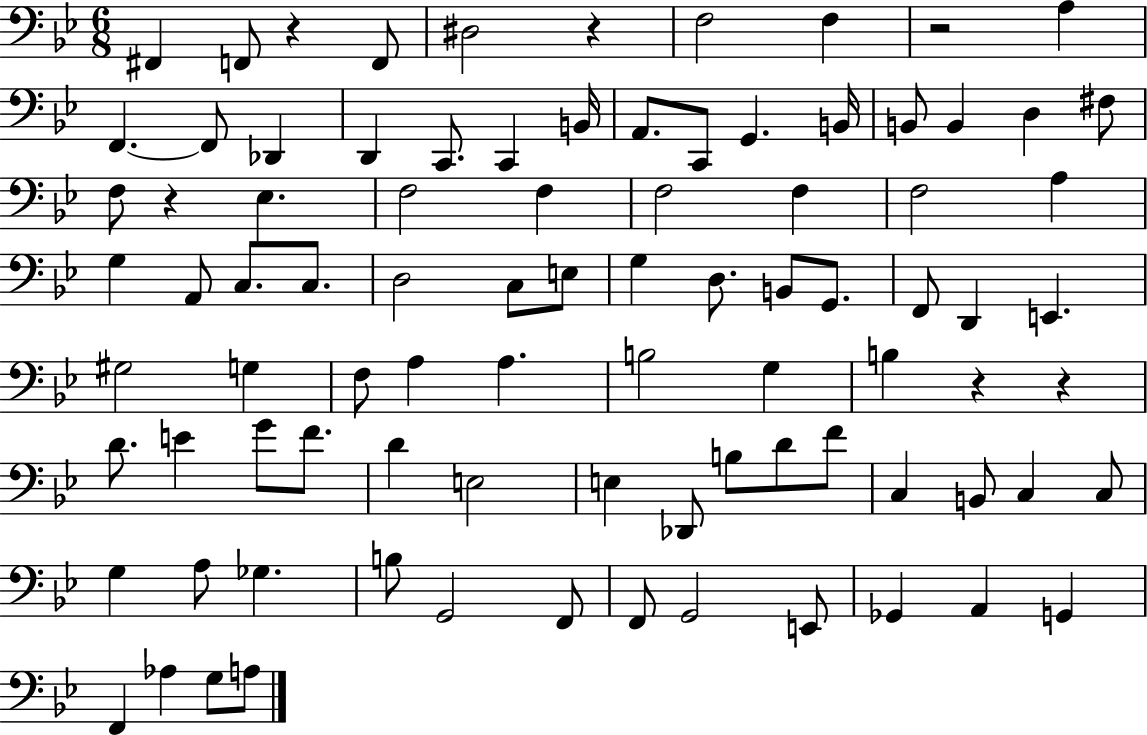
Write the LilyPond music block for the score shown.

{
  \clef bass
  \numericTimeSignature
  \time 6/8
  \key bes \major
  fis,4 f,8 r4 f,8 | dis2 r4 | f2 f4 | r2 a4 | \break f,4.~ f,8 des,4 | d,4 c,8. c,4 b,16 | a,8. c,8 g,4. b,16 | b,8 b,4 d4 fis8 | \break f8 r4 ees4. | f2 f4 | f2 f4 | f2 a4 | \break g4 a,8 c8. c8. | d2 c8 e8 | g4 d8. b,8 g,8. | f,8 d,4 e,4. | \break gis2 g4 | f8 a4 a4. | b2 g4 | b4 r4 r4 | \break d'8. e'4 g'8 f'8. | d'4 e2 | e4 des,8 b8 d'8 f'8 | c4 b,8 c4 c8 | \break g4 a8 ges4. | b8 g,2 f,8 | f,8 g,2 e,8 | ges,4 a,4 g,4 | \break f,4 aes4 g8 a8 | \bar "|."
}